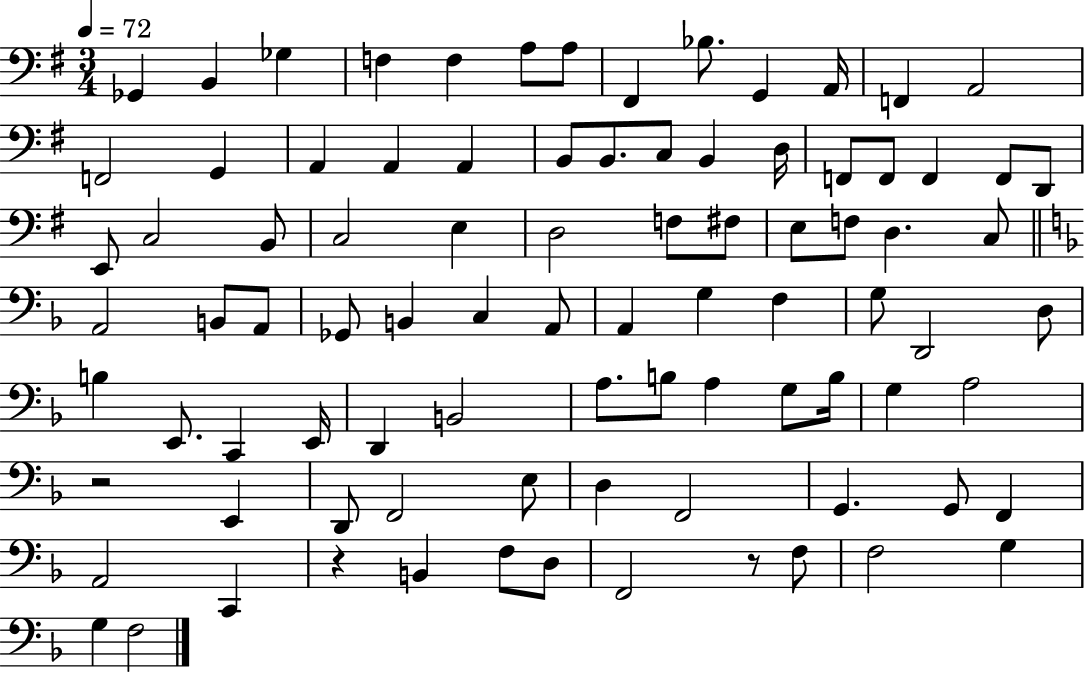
Gb2/q B2/q Gb3/q F3/q F3/q A3/e A3/e F#2/q Bb3/e. G2/q A2/s F2/q A2/h F2/h G2/q A2/q A2/q A2/q B2/e B2/e. C3/e B2/q D3/s F2/e F2/e F2/q F2/e D2/e E2/e C3/h B2/e C3/h E3/q D3/h F3/e F#3/e E3/e F3/e D3/q. C3/e A2/h B2/e A2/e Gb2/e B2/q C3/q A2/e A2/q G3/q F3/q G3/e D2/h D3/e B3/q E2/e. C2/q E2/s D2/q B2/h A3/e. B3/e A3/q G3/e B3/s G3/q A3/h R/h E2/q D2/e F2/h E3/e D3/q F2/h G2/q. G2/e F2/q A2/h C2/q R/q B2/q F3/e D3/e F2/h R/e F3/e F3/h G3/q G3/q F3/h